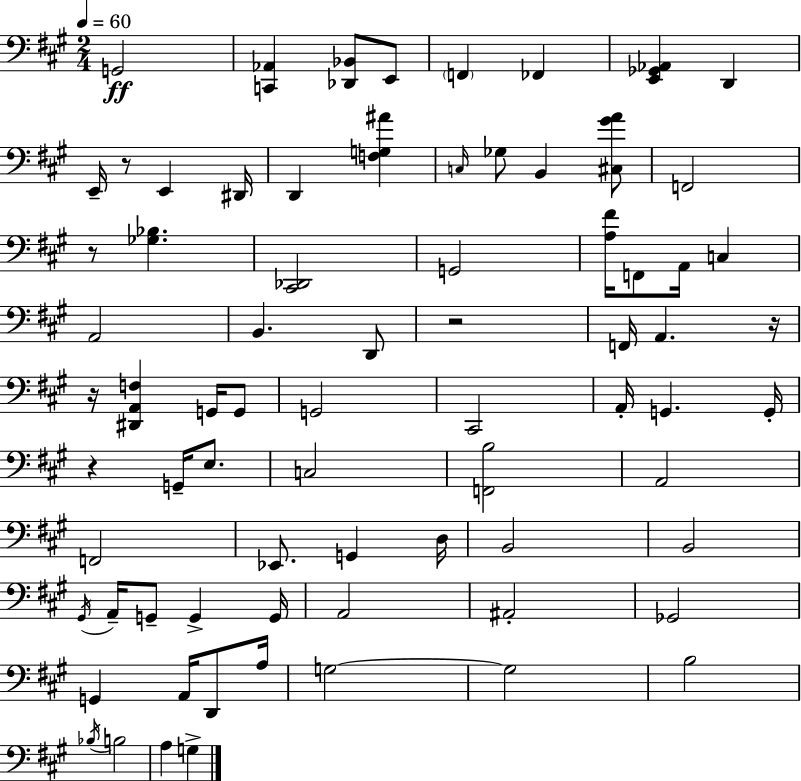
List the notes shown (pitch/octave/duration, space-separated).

G2/h [C2,Ab2]/q [Db2,Bb2]/e E2/e F2/q Fb2/q [E2,Gb2,Ab2]/q D2/q E2/s R/e E2/q D#2/s D2/q [F3,G3,A#4]/q {C3/s} Gb3/e B2/q [C#3,G#4,A4]/e F2/h R/e [Gb3,Bb3]/q. [C#2,Db2]/h G2/h [A3,F#4]/s F2/e A2/s C3/q A2/h B2/q. D2/e R/h F2/s A2/q. R/s R/s [D#2,A2,F3]/q G2/s G2/e G2/h C#2/h A2/s G2/q. G2/s R/q G2/s E3/e. C3/h [F2,B3]/h A2/h F2/h Eb2/e. G2/q D3/s B2/h B2/h {G#2/s} A2/s G2/e G2/q G2/s A2/h A#2/h Gb2/h G2/q A2/s D2/e A3/s G3/h G3/h B3/h {Bb3/s} B3/h A3/q G3/q